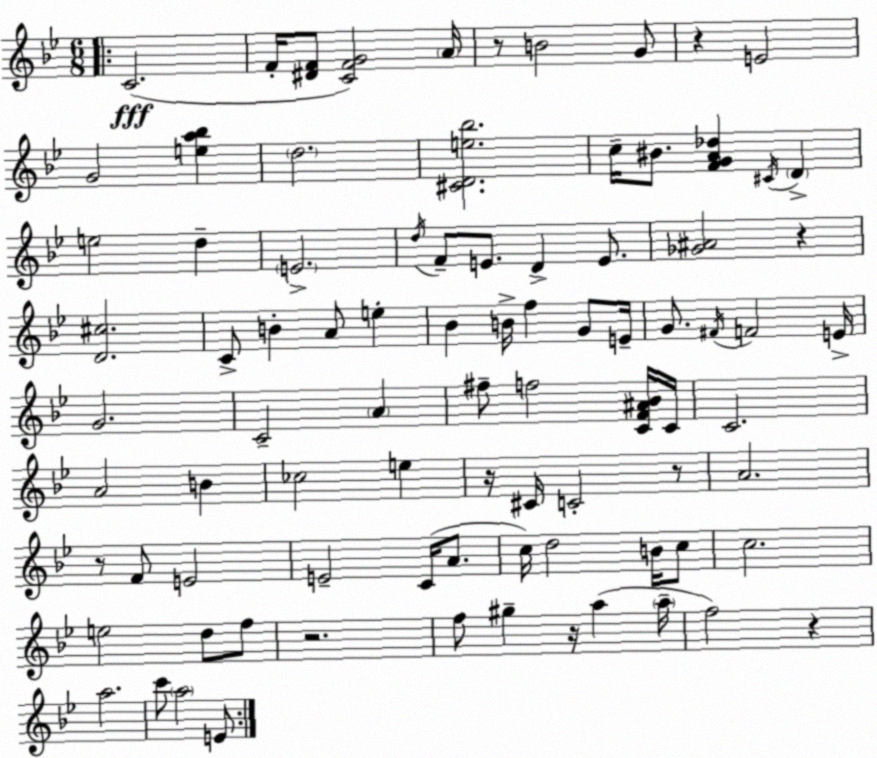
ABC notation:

X:1
T:
M:6/8
L:1/8
K:Gm
|: (!fff!C6 | .F/2 [^DF] [CFG]4) A/2 | z =B4 G | z2 =E4 |
G4 [=eab]2 | d6 | [^CD=eb]6 | !tenuto!c/2 ^B3/2 [FGA_d]2 {/^C/2} !accent!=D2 |
=e4 !tenuto!d2 | !accent!=E6 | {/d/2} !tenuto!F =E3/2 !accent!D2 =E3/2 | [_G^A]4 z2 |
[D^c]6 | !accent!C .=B2 A .=e2 | B2 !accent!=B/2 f2 G !tenuto!=E/2 | G3/2 {/^F/2} =F4 !accent!=E/2 |
G6 | !tenuto!C4 A2 | !tenuto!^f =f4 [C=F^AB]/2 C/2 | C6 |
A4 =B2 | _c4 =e2 | z/2 ^C/2 .=C4 z | A6 |
z F =E4 | !tenuto!=E4 (C/2 A3/2 | c/2) d4 =B/2 c | c6 |
=e4 d f | z6 | f !tenuto!^g2 z/2 (a2 !tenuto!a/2 | f4) z2 |
a6 | c' a4 =E :|